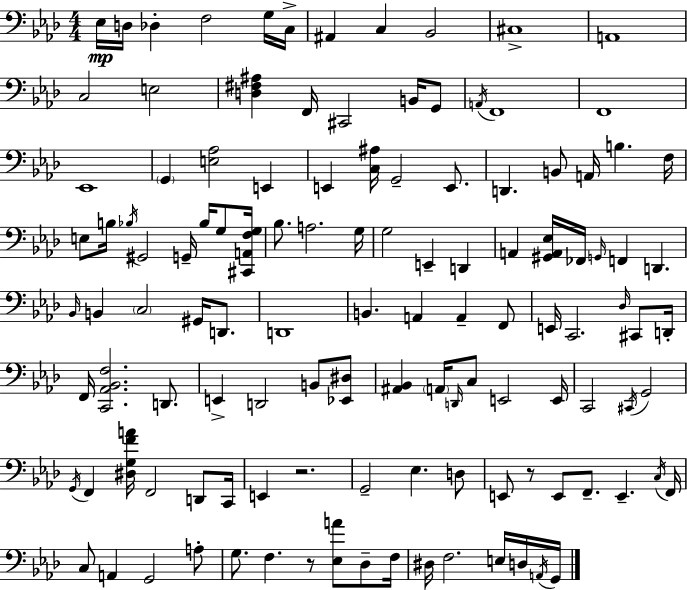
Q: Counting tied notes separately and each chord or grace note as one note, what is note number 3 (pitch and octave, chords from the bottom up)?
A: Db3